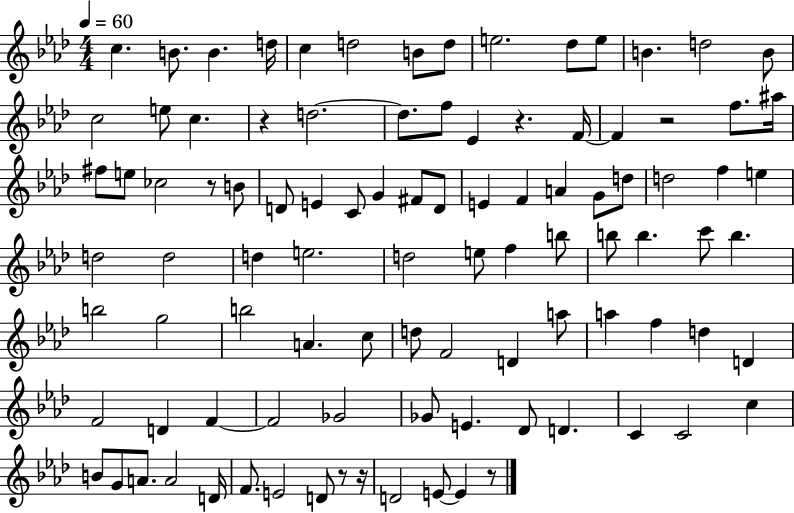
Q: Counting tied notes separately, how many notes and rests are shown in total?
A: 98